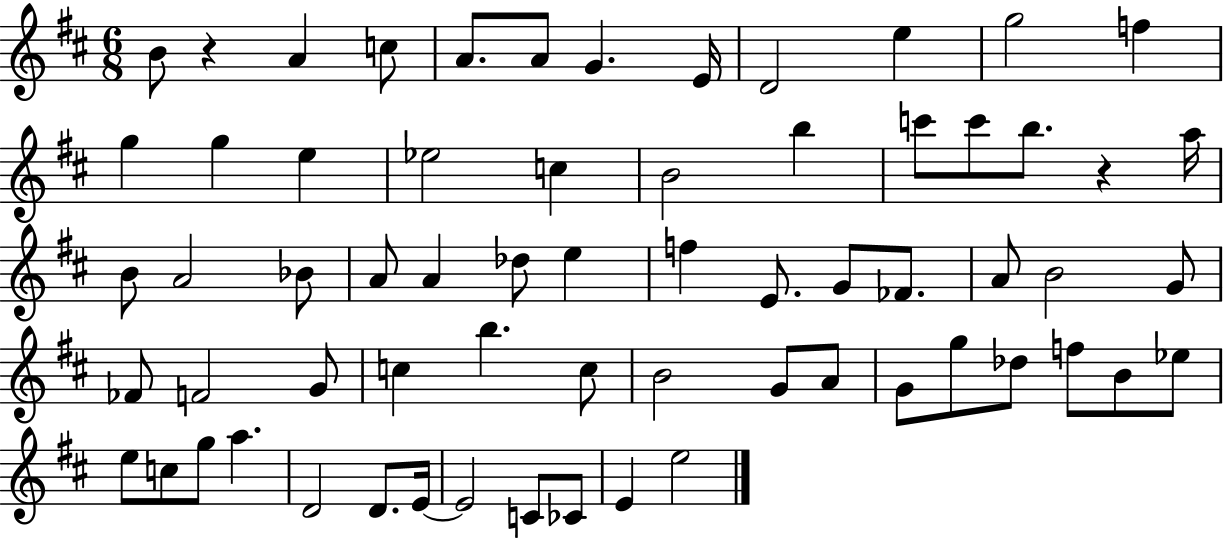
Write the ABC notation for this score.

X:1
T:
M:6/8
L:1/8
K:D
B z2 A2 =c | A3/2 A G3 E/2 | D4 e2 | g4 =f2 |
g2 g2 e2 | _e4 =c2 | B4 b2 | =c' =c' b3/2 z2 a/2 |
B A4 _B | A A2 _d e2 | =f2 E3/2 G _F3/2 | A B4 G |
_F =F4 G | =c2 b3 =c | B4 G A | G g _d =f B _e |
e =c g a3 | D4 D3/2 E/2- | E4 =C _C | E2 e4 |]